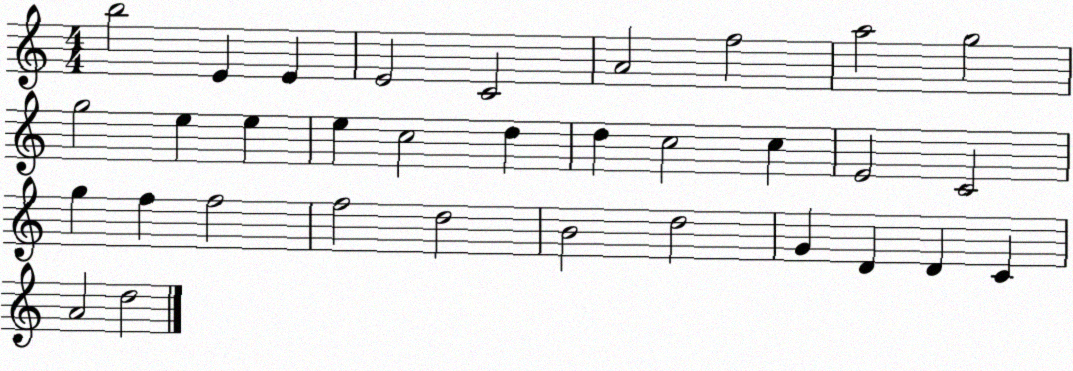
X:1
T:
M:4/4
L:1/8
K:C
b4 E2 E2 | E4 C4 | A4 f4 | a4 g4 |
g4 e2 e2 | e2 c4 d2 | d2 c4 c2 | E4 C4 |
g2 f2 f4 | f4 d4 | B4 d4 | G2 D2 D2 C2 |
A4 d4 |]